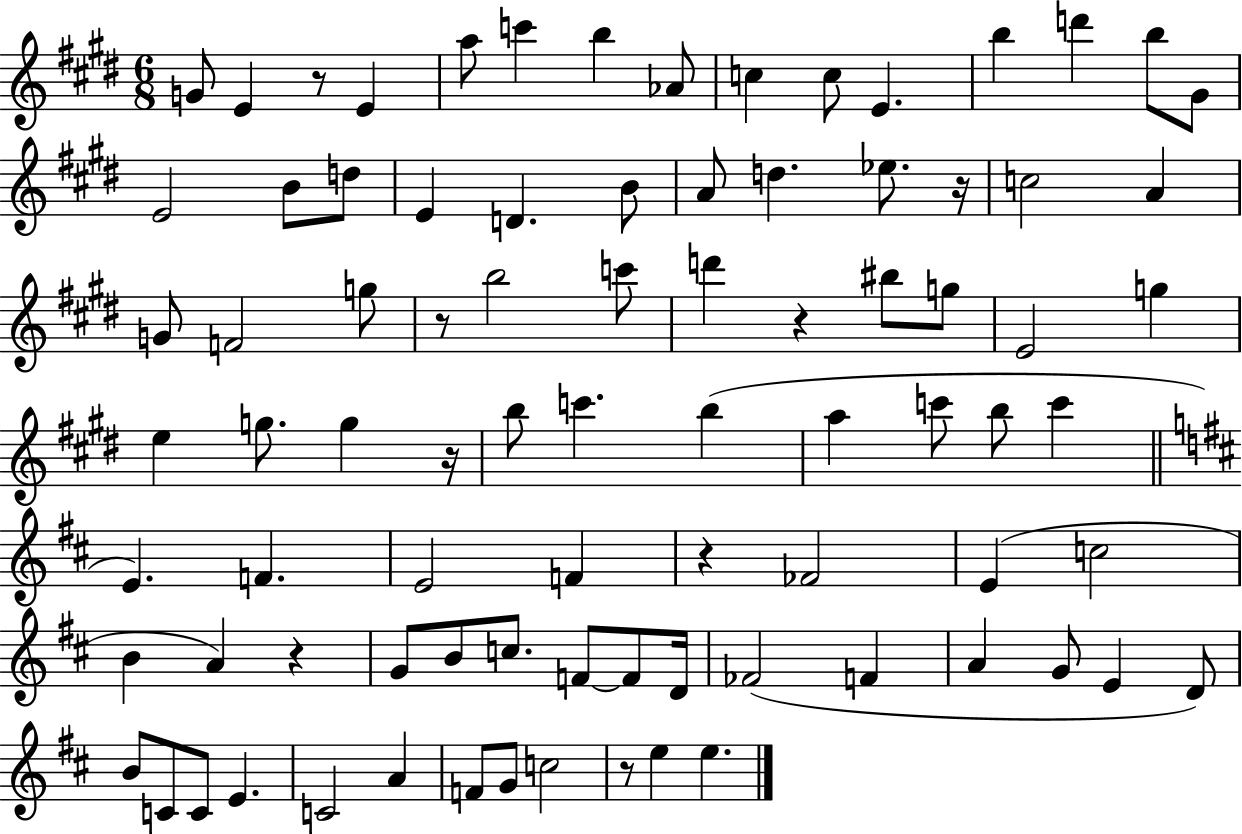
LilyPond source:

{
  \clef treble
  \numericTimeSignature
  \time 6/8
  \key e \major
  g'8 e'4 r8 e'4 | a''8 c'''4 b''4 aes'8 | c''4 c''8 e'4. | b''4 d'''4 b''8 gis'8 | \break e'2 b'8 d''8 | e'4 d'4. b'8 | a'8 d''4. ees''8. r16 | c''2 a'4 | \break g'8 f'2 g''8 | r8 b''2 c'''8 | d'''4 r4 bis''8 g''8 | e'2 g''4 | \break e''4 g''8. g''4 r16 | b''8 c'''4. b''4( | a''4 c'''8 b''8 c'''4 | \bar "||" \break \key d \major e'4.) f'4. | e'2 f'4 | r4 fes'2 | e'4( c''2 | \break b'4 a'4) r4 | g'8 b'8 c''8. f'8~ f'8 d'16 | fes'2( f'4 | a'4 g'8 e'4 d'8) | \break b'8 c'8 c'8 e'4. | c'2 a'4 | f'8 g'8 c''2 | r8 e''4 e''4. | \break \bar "|."
}